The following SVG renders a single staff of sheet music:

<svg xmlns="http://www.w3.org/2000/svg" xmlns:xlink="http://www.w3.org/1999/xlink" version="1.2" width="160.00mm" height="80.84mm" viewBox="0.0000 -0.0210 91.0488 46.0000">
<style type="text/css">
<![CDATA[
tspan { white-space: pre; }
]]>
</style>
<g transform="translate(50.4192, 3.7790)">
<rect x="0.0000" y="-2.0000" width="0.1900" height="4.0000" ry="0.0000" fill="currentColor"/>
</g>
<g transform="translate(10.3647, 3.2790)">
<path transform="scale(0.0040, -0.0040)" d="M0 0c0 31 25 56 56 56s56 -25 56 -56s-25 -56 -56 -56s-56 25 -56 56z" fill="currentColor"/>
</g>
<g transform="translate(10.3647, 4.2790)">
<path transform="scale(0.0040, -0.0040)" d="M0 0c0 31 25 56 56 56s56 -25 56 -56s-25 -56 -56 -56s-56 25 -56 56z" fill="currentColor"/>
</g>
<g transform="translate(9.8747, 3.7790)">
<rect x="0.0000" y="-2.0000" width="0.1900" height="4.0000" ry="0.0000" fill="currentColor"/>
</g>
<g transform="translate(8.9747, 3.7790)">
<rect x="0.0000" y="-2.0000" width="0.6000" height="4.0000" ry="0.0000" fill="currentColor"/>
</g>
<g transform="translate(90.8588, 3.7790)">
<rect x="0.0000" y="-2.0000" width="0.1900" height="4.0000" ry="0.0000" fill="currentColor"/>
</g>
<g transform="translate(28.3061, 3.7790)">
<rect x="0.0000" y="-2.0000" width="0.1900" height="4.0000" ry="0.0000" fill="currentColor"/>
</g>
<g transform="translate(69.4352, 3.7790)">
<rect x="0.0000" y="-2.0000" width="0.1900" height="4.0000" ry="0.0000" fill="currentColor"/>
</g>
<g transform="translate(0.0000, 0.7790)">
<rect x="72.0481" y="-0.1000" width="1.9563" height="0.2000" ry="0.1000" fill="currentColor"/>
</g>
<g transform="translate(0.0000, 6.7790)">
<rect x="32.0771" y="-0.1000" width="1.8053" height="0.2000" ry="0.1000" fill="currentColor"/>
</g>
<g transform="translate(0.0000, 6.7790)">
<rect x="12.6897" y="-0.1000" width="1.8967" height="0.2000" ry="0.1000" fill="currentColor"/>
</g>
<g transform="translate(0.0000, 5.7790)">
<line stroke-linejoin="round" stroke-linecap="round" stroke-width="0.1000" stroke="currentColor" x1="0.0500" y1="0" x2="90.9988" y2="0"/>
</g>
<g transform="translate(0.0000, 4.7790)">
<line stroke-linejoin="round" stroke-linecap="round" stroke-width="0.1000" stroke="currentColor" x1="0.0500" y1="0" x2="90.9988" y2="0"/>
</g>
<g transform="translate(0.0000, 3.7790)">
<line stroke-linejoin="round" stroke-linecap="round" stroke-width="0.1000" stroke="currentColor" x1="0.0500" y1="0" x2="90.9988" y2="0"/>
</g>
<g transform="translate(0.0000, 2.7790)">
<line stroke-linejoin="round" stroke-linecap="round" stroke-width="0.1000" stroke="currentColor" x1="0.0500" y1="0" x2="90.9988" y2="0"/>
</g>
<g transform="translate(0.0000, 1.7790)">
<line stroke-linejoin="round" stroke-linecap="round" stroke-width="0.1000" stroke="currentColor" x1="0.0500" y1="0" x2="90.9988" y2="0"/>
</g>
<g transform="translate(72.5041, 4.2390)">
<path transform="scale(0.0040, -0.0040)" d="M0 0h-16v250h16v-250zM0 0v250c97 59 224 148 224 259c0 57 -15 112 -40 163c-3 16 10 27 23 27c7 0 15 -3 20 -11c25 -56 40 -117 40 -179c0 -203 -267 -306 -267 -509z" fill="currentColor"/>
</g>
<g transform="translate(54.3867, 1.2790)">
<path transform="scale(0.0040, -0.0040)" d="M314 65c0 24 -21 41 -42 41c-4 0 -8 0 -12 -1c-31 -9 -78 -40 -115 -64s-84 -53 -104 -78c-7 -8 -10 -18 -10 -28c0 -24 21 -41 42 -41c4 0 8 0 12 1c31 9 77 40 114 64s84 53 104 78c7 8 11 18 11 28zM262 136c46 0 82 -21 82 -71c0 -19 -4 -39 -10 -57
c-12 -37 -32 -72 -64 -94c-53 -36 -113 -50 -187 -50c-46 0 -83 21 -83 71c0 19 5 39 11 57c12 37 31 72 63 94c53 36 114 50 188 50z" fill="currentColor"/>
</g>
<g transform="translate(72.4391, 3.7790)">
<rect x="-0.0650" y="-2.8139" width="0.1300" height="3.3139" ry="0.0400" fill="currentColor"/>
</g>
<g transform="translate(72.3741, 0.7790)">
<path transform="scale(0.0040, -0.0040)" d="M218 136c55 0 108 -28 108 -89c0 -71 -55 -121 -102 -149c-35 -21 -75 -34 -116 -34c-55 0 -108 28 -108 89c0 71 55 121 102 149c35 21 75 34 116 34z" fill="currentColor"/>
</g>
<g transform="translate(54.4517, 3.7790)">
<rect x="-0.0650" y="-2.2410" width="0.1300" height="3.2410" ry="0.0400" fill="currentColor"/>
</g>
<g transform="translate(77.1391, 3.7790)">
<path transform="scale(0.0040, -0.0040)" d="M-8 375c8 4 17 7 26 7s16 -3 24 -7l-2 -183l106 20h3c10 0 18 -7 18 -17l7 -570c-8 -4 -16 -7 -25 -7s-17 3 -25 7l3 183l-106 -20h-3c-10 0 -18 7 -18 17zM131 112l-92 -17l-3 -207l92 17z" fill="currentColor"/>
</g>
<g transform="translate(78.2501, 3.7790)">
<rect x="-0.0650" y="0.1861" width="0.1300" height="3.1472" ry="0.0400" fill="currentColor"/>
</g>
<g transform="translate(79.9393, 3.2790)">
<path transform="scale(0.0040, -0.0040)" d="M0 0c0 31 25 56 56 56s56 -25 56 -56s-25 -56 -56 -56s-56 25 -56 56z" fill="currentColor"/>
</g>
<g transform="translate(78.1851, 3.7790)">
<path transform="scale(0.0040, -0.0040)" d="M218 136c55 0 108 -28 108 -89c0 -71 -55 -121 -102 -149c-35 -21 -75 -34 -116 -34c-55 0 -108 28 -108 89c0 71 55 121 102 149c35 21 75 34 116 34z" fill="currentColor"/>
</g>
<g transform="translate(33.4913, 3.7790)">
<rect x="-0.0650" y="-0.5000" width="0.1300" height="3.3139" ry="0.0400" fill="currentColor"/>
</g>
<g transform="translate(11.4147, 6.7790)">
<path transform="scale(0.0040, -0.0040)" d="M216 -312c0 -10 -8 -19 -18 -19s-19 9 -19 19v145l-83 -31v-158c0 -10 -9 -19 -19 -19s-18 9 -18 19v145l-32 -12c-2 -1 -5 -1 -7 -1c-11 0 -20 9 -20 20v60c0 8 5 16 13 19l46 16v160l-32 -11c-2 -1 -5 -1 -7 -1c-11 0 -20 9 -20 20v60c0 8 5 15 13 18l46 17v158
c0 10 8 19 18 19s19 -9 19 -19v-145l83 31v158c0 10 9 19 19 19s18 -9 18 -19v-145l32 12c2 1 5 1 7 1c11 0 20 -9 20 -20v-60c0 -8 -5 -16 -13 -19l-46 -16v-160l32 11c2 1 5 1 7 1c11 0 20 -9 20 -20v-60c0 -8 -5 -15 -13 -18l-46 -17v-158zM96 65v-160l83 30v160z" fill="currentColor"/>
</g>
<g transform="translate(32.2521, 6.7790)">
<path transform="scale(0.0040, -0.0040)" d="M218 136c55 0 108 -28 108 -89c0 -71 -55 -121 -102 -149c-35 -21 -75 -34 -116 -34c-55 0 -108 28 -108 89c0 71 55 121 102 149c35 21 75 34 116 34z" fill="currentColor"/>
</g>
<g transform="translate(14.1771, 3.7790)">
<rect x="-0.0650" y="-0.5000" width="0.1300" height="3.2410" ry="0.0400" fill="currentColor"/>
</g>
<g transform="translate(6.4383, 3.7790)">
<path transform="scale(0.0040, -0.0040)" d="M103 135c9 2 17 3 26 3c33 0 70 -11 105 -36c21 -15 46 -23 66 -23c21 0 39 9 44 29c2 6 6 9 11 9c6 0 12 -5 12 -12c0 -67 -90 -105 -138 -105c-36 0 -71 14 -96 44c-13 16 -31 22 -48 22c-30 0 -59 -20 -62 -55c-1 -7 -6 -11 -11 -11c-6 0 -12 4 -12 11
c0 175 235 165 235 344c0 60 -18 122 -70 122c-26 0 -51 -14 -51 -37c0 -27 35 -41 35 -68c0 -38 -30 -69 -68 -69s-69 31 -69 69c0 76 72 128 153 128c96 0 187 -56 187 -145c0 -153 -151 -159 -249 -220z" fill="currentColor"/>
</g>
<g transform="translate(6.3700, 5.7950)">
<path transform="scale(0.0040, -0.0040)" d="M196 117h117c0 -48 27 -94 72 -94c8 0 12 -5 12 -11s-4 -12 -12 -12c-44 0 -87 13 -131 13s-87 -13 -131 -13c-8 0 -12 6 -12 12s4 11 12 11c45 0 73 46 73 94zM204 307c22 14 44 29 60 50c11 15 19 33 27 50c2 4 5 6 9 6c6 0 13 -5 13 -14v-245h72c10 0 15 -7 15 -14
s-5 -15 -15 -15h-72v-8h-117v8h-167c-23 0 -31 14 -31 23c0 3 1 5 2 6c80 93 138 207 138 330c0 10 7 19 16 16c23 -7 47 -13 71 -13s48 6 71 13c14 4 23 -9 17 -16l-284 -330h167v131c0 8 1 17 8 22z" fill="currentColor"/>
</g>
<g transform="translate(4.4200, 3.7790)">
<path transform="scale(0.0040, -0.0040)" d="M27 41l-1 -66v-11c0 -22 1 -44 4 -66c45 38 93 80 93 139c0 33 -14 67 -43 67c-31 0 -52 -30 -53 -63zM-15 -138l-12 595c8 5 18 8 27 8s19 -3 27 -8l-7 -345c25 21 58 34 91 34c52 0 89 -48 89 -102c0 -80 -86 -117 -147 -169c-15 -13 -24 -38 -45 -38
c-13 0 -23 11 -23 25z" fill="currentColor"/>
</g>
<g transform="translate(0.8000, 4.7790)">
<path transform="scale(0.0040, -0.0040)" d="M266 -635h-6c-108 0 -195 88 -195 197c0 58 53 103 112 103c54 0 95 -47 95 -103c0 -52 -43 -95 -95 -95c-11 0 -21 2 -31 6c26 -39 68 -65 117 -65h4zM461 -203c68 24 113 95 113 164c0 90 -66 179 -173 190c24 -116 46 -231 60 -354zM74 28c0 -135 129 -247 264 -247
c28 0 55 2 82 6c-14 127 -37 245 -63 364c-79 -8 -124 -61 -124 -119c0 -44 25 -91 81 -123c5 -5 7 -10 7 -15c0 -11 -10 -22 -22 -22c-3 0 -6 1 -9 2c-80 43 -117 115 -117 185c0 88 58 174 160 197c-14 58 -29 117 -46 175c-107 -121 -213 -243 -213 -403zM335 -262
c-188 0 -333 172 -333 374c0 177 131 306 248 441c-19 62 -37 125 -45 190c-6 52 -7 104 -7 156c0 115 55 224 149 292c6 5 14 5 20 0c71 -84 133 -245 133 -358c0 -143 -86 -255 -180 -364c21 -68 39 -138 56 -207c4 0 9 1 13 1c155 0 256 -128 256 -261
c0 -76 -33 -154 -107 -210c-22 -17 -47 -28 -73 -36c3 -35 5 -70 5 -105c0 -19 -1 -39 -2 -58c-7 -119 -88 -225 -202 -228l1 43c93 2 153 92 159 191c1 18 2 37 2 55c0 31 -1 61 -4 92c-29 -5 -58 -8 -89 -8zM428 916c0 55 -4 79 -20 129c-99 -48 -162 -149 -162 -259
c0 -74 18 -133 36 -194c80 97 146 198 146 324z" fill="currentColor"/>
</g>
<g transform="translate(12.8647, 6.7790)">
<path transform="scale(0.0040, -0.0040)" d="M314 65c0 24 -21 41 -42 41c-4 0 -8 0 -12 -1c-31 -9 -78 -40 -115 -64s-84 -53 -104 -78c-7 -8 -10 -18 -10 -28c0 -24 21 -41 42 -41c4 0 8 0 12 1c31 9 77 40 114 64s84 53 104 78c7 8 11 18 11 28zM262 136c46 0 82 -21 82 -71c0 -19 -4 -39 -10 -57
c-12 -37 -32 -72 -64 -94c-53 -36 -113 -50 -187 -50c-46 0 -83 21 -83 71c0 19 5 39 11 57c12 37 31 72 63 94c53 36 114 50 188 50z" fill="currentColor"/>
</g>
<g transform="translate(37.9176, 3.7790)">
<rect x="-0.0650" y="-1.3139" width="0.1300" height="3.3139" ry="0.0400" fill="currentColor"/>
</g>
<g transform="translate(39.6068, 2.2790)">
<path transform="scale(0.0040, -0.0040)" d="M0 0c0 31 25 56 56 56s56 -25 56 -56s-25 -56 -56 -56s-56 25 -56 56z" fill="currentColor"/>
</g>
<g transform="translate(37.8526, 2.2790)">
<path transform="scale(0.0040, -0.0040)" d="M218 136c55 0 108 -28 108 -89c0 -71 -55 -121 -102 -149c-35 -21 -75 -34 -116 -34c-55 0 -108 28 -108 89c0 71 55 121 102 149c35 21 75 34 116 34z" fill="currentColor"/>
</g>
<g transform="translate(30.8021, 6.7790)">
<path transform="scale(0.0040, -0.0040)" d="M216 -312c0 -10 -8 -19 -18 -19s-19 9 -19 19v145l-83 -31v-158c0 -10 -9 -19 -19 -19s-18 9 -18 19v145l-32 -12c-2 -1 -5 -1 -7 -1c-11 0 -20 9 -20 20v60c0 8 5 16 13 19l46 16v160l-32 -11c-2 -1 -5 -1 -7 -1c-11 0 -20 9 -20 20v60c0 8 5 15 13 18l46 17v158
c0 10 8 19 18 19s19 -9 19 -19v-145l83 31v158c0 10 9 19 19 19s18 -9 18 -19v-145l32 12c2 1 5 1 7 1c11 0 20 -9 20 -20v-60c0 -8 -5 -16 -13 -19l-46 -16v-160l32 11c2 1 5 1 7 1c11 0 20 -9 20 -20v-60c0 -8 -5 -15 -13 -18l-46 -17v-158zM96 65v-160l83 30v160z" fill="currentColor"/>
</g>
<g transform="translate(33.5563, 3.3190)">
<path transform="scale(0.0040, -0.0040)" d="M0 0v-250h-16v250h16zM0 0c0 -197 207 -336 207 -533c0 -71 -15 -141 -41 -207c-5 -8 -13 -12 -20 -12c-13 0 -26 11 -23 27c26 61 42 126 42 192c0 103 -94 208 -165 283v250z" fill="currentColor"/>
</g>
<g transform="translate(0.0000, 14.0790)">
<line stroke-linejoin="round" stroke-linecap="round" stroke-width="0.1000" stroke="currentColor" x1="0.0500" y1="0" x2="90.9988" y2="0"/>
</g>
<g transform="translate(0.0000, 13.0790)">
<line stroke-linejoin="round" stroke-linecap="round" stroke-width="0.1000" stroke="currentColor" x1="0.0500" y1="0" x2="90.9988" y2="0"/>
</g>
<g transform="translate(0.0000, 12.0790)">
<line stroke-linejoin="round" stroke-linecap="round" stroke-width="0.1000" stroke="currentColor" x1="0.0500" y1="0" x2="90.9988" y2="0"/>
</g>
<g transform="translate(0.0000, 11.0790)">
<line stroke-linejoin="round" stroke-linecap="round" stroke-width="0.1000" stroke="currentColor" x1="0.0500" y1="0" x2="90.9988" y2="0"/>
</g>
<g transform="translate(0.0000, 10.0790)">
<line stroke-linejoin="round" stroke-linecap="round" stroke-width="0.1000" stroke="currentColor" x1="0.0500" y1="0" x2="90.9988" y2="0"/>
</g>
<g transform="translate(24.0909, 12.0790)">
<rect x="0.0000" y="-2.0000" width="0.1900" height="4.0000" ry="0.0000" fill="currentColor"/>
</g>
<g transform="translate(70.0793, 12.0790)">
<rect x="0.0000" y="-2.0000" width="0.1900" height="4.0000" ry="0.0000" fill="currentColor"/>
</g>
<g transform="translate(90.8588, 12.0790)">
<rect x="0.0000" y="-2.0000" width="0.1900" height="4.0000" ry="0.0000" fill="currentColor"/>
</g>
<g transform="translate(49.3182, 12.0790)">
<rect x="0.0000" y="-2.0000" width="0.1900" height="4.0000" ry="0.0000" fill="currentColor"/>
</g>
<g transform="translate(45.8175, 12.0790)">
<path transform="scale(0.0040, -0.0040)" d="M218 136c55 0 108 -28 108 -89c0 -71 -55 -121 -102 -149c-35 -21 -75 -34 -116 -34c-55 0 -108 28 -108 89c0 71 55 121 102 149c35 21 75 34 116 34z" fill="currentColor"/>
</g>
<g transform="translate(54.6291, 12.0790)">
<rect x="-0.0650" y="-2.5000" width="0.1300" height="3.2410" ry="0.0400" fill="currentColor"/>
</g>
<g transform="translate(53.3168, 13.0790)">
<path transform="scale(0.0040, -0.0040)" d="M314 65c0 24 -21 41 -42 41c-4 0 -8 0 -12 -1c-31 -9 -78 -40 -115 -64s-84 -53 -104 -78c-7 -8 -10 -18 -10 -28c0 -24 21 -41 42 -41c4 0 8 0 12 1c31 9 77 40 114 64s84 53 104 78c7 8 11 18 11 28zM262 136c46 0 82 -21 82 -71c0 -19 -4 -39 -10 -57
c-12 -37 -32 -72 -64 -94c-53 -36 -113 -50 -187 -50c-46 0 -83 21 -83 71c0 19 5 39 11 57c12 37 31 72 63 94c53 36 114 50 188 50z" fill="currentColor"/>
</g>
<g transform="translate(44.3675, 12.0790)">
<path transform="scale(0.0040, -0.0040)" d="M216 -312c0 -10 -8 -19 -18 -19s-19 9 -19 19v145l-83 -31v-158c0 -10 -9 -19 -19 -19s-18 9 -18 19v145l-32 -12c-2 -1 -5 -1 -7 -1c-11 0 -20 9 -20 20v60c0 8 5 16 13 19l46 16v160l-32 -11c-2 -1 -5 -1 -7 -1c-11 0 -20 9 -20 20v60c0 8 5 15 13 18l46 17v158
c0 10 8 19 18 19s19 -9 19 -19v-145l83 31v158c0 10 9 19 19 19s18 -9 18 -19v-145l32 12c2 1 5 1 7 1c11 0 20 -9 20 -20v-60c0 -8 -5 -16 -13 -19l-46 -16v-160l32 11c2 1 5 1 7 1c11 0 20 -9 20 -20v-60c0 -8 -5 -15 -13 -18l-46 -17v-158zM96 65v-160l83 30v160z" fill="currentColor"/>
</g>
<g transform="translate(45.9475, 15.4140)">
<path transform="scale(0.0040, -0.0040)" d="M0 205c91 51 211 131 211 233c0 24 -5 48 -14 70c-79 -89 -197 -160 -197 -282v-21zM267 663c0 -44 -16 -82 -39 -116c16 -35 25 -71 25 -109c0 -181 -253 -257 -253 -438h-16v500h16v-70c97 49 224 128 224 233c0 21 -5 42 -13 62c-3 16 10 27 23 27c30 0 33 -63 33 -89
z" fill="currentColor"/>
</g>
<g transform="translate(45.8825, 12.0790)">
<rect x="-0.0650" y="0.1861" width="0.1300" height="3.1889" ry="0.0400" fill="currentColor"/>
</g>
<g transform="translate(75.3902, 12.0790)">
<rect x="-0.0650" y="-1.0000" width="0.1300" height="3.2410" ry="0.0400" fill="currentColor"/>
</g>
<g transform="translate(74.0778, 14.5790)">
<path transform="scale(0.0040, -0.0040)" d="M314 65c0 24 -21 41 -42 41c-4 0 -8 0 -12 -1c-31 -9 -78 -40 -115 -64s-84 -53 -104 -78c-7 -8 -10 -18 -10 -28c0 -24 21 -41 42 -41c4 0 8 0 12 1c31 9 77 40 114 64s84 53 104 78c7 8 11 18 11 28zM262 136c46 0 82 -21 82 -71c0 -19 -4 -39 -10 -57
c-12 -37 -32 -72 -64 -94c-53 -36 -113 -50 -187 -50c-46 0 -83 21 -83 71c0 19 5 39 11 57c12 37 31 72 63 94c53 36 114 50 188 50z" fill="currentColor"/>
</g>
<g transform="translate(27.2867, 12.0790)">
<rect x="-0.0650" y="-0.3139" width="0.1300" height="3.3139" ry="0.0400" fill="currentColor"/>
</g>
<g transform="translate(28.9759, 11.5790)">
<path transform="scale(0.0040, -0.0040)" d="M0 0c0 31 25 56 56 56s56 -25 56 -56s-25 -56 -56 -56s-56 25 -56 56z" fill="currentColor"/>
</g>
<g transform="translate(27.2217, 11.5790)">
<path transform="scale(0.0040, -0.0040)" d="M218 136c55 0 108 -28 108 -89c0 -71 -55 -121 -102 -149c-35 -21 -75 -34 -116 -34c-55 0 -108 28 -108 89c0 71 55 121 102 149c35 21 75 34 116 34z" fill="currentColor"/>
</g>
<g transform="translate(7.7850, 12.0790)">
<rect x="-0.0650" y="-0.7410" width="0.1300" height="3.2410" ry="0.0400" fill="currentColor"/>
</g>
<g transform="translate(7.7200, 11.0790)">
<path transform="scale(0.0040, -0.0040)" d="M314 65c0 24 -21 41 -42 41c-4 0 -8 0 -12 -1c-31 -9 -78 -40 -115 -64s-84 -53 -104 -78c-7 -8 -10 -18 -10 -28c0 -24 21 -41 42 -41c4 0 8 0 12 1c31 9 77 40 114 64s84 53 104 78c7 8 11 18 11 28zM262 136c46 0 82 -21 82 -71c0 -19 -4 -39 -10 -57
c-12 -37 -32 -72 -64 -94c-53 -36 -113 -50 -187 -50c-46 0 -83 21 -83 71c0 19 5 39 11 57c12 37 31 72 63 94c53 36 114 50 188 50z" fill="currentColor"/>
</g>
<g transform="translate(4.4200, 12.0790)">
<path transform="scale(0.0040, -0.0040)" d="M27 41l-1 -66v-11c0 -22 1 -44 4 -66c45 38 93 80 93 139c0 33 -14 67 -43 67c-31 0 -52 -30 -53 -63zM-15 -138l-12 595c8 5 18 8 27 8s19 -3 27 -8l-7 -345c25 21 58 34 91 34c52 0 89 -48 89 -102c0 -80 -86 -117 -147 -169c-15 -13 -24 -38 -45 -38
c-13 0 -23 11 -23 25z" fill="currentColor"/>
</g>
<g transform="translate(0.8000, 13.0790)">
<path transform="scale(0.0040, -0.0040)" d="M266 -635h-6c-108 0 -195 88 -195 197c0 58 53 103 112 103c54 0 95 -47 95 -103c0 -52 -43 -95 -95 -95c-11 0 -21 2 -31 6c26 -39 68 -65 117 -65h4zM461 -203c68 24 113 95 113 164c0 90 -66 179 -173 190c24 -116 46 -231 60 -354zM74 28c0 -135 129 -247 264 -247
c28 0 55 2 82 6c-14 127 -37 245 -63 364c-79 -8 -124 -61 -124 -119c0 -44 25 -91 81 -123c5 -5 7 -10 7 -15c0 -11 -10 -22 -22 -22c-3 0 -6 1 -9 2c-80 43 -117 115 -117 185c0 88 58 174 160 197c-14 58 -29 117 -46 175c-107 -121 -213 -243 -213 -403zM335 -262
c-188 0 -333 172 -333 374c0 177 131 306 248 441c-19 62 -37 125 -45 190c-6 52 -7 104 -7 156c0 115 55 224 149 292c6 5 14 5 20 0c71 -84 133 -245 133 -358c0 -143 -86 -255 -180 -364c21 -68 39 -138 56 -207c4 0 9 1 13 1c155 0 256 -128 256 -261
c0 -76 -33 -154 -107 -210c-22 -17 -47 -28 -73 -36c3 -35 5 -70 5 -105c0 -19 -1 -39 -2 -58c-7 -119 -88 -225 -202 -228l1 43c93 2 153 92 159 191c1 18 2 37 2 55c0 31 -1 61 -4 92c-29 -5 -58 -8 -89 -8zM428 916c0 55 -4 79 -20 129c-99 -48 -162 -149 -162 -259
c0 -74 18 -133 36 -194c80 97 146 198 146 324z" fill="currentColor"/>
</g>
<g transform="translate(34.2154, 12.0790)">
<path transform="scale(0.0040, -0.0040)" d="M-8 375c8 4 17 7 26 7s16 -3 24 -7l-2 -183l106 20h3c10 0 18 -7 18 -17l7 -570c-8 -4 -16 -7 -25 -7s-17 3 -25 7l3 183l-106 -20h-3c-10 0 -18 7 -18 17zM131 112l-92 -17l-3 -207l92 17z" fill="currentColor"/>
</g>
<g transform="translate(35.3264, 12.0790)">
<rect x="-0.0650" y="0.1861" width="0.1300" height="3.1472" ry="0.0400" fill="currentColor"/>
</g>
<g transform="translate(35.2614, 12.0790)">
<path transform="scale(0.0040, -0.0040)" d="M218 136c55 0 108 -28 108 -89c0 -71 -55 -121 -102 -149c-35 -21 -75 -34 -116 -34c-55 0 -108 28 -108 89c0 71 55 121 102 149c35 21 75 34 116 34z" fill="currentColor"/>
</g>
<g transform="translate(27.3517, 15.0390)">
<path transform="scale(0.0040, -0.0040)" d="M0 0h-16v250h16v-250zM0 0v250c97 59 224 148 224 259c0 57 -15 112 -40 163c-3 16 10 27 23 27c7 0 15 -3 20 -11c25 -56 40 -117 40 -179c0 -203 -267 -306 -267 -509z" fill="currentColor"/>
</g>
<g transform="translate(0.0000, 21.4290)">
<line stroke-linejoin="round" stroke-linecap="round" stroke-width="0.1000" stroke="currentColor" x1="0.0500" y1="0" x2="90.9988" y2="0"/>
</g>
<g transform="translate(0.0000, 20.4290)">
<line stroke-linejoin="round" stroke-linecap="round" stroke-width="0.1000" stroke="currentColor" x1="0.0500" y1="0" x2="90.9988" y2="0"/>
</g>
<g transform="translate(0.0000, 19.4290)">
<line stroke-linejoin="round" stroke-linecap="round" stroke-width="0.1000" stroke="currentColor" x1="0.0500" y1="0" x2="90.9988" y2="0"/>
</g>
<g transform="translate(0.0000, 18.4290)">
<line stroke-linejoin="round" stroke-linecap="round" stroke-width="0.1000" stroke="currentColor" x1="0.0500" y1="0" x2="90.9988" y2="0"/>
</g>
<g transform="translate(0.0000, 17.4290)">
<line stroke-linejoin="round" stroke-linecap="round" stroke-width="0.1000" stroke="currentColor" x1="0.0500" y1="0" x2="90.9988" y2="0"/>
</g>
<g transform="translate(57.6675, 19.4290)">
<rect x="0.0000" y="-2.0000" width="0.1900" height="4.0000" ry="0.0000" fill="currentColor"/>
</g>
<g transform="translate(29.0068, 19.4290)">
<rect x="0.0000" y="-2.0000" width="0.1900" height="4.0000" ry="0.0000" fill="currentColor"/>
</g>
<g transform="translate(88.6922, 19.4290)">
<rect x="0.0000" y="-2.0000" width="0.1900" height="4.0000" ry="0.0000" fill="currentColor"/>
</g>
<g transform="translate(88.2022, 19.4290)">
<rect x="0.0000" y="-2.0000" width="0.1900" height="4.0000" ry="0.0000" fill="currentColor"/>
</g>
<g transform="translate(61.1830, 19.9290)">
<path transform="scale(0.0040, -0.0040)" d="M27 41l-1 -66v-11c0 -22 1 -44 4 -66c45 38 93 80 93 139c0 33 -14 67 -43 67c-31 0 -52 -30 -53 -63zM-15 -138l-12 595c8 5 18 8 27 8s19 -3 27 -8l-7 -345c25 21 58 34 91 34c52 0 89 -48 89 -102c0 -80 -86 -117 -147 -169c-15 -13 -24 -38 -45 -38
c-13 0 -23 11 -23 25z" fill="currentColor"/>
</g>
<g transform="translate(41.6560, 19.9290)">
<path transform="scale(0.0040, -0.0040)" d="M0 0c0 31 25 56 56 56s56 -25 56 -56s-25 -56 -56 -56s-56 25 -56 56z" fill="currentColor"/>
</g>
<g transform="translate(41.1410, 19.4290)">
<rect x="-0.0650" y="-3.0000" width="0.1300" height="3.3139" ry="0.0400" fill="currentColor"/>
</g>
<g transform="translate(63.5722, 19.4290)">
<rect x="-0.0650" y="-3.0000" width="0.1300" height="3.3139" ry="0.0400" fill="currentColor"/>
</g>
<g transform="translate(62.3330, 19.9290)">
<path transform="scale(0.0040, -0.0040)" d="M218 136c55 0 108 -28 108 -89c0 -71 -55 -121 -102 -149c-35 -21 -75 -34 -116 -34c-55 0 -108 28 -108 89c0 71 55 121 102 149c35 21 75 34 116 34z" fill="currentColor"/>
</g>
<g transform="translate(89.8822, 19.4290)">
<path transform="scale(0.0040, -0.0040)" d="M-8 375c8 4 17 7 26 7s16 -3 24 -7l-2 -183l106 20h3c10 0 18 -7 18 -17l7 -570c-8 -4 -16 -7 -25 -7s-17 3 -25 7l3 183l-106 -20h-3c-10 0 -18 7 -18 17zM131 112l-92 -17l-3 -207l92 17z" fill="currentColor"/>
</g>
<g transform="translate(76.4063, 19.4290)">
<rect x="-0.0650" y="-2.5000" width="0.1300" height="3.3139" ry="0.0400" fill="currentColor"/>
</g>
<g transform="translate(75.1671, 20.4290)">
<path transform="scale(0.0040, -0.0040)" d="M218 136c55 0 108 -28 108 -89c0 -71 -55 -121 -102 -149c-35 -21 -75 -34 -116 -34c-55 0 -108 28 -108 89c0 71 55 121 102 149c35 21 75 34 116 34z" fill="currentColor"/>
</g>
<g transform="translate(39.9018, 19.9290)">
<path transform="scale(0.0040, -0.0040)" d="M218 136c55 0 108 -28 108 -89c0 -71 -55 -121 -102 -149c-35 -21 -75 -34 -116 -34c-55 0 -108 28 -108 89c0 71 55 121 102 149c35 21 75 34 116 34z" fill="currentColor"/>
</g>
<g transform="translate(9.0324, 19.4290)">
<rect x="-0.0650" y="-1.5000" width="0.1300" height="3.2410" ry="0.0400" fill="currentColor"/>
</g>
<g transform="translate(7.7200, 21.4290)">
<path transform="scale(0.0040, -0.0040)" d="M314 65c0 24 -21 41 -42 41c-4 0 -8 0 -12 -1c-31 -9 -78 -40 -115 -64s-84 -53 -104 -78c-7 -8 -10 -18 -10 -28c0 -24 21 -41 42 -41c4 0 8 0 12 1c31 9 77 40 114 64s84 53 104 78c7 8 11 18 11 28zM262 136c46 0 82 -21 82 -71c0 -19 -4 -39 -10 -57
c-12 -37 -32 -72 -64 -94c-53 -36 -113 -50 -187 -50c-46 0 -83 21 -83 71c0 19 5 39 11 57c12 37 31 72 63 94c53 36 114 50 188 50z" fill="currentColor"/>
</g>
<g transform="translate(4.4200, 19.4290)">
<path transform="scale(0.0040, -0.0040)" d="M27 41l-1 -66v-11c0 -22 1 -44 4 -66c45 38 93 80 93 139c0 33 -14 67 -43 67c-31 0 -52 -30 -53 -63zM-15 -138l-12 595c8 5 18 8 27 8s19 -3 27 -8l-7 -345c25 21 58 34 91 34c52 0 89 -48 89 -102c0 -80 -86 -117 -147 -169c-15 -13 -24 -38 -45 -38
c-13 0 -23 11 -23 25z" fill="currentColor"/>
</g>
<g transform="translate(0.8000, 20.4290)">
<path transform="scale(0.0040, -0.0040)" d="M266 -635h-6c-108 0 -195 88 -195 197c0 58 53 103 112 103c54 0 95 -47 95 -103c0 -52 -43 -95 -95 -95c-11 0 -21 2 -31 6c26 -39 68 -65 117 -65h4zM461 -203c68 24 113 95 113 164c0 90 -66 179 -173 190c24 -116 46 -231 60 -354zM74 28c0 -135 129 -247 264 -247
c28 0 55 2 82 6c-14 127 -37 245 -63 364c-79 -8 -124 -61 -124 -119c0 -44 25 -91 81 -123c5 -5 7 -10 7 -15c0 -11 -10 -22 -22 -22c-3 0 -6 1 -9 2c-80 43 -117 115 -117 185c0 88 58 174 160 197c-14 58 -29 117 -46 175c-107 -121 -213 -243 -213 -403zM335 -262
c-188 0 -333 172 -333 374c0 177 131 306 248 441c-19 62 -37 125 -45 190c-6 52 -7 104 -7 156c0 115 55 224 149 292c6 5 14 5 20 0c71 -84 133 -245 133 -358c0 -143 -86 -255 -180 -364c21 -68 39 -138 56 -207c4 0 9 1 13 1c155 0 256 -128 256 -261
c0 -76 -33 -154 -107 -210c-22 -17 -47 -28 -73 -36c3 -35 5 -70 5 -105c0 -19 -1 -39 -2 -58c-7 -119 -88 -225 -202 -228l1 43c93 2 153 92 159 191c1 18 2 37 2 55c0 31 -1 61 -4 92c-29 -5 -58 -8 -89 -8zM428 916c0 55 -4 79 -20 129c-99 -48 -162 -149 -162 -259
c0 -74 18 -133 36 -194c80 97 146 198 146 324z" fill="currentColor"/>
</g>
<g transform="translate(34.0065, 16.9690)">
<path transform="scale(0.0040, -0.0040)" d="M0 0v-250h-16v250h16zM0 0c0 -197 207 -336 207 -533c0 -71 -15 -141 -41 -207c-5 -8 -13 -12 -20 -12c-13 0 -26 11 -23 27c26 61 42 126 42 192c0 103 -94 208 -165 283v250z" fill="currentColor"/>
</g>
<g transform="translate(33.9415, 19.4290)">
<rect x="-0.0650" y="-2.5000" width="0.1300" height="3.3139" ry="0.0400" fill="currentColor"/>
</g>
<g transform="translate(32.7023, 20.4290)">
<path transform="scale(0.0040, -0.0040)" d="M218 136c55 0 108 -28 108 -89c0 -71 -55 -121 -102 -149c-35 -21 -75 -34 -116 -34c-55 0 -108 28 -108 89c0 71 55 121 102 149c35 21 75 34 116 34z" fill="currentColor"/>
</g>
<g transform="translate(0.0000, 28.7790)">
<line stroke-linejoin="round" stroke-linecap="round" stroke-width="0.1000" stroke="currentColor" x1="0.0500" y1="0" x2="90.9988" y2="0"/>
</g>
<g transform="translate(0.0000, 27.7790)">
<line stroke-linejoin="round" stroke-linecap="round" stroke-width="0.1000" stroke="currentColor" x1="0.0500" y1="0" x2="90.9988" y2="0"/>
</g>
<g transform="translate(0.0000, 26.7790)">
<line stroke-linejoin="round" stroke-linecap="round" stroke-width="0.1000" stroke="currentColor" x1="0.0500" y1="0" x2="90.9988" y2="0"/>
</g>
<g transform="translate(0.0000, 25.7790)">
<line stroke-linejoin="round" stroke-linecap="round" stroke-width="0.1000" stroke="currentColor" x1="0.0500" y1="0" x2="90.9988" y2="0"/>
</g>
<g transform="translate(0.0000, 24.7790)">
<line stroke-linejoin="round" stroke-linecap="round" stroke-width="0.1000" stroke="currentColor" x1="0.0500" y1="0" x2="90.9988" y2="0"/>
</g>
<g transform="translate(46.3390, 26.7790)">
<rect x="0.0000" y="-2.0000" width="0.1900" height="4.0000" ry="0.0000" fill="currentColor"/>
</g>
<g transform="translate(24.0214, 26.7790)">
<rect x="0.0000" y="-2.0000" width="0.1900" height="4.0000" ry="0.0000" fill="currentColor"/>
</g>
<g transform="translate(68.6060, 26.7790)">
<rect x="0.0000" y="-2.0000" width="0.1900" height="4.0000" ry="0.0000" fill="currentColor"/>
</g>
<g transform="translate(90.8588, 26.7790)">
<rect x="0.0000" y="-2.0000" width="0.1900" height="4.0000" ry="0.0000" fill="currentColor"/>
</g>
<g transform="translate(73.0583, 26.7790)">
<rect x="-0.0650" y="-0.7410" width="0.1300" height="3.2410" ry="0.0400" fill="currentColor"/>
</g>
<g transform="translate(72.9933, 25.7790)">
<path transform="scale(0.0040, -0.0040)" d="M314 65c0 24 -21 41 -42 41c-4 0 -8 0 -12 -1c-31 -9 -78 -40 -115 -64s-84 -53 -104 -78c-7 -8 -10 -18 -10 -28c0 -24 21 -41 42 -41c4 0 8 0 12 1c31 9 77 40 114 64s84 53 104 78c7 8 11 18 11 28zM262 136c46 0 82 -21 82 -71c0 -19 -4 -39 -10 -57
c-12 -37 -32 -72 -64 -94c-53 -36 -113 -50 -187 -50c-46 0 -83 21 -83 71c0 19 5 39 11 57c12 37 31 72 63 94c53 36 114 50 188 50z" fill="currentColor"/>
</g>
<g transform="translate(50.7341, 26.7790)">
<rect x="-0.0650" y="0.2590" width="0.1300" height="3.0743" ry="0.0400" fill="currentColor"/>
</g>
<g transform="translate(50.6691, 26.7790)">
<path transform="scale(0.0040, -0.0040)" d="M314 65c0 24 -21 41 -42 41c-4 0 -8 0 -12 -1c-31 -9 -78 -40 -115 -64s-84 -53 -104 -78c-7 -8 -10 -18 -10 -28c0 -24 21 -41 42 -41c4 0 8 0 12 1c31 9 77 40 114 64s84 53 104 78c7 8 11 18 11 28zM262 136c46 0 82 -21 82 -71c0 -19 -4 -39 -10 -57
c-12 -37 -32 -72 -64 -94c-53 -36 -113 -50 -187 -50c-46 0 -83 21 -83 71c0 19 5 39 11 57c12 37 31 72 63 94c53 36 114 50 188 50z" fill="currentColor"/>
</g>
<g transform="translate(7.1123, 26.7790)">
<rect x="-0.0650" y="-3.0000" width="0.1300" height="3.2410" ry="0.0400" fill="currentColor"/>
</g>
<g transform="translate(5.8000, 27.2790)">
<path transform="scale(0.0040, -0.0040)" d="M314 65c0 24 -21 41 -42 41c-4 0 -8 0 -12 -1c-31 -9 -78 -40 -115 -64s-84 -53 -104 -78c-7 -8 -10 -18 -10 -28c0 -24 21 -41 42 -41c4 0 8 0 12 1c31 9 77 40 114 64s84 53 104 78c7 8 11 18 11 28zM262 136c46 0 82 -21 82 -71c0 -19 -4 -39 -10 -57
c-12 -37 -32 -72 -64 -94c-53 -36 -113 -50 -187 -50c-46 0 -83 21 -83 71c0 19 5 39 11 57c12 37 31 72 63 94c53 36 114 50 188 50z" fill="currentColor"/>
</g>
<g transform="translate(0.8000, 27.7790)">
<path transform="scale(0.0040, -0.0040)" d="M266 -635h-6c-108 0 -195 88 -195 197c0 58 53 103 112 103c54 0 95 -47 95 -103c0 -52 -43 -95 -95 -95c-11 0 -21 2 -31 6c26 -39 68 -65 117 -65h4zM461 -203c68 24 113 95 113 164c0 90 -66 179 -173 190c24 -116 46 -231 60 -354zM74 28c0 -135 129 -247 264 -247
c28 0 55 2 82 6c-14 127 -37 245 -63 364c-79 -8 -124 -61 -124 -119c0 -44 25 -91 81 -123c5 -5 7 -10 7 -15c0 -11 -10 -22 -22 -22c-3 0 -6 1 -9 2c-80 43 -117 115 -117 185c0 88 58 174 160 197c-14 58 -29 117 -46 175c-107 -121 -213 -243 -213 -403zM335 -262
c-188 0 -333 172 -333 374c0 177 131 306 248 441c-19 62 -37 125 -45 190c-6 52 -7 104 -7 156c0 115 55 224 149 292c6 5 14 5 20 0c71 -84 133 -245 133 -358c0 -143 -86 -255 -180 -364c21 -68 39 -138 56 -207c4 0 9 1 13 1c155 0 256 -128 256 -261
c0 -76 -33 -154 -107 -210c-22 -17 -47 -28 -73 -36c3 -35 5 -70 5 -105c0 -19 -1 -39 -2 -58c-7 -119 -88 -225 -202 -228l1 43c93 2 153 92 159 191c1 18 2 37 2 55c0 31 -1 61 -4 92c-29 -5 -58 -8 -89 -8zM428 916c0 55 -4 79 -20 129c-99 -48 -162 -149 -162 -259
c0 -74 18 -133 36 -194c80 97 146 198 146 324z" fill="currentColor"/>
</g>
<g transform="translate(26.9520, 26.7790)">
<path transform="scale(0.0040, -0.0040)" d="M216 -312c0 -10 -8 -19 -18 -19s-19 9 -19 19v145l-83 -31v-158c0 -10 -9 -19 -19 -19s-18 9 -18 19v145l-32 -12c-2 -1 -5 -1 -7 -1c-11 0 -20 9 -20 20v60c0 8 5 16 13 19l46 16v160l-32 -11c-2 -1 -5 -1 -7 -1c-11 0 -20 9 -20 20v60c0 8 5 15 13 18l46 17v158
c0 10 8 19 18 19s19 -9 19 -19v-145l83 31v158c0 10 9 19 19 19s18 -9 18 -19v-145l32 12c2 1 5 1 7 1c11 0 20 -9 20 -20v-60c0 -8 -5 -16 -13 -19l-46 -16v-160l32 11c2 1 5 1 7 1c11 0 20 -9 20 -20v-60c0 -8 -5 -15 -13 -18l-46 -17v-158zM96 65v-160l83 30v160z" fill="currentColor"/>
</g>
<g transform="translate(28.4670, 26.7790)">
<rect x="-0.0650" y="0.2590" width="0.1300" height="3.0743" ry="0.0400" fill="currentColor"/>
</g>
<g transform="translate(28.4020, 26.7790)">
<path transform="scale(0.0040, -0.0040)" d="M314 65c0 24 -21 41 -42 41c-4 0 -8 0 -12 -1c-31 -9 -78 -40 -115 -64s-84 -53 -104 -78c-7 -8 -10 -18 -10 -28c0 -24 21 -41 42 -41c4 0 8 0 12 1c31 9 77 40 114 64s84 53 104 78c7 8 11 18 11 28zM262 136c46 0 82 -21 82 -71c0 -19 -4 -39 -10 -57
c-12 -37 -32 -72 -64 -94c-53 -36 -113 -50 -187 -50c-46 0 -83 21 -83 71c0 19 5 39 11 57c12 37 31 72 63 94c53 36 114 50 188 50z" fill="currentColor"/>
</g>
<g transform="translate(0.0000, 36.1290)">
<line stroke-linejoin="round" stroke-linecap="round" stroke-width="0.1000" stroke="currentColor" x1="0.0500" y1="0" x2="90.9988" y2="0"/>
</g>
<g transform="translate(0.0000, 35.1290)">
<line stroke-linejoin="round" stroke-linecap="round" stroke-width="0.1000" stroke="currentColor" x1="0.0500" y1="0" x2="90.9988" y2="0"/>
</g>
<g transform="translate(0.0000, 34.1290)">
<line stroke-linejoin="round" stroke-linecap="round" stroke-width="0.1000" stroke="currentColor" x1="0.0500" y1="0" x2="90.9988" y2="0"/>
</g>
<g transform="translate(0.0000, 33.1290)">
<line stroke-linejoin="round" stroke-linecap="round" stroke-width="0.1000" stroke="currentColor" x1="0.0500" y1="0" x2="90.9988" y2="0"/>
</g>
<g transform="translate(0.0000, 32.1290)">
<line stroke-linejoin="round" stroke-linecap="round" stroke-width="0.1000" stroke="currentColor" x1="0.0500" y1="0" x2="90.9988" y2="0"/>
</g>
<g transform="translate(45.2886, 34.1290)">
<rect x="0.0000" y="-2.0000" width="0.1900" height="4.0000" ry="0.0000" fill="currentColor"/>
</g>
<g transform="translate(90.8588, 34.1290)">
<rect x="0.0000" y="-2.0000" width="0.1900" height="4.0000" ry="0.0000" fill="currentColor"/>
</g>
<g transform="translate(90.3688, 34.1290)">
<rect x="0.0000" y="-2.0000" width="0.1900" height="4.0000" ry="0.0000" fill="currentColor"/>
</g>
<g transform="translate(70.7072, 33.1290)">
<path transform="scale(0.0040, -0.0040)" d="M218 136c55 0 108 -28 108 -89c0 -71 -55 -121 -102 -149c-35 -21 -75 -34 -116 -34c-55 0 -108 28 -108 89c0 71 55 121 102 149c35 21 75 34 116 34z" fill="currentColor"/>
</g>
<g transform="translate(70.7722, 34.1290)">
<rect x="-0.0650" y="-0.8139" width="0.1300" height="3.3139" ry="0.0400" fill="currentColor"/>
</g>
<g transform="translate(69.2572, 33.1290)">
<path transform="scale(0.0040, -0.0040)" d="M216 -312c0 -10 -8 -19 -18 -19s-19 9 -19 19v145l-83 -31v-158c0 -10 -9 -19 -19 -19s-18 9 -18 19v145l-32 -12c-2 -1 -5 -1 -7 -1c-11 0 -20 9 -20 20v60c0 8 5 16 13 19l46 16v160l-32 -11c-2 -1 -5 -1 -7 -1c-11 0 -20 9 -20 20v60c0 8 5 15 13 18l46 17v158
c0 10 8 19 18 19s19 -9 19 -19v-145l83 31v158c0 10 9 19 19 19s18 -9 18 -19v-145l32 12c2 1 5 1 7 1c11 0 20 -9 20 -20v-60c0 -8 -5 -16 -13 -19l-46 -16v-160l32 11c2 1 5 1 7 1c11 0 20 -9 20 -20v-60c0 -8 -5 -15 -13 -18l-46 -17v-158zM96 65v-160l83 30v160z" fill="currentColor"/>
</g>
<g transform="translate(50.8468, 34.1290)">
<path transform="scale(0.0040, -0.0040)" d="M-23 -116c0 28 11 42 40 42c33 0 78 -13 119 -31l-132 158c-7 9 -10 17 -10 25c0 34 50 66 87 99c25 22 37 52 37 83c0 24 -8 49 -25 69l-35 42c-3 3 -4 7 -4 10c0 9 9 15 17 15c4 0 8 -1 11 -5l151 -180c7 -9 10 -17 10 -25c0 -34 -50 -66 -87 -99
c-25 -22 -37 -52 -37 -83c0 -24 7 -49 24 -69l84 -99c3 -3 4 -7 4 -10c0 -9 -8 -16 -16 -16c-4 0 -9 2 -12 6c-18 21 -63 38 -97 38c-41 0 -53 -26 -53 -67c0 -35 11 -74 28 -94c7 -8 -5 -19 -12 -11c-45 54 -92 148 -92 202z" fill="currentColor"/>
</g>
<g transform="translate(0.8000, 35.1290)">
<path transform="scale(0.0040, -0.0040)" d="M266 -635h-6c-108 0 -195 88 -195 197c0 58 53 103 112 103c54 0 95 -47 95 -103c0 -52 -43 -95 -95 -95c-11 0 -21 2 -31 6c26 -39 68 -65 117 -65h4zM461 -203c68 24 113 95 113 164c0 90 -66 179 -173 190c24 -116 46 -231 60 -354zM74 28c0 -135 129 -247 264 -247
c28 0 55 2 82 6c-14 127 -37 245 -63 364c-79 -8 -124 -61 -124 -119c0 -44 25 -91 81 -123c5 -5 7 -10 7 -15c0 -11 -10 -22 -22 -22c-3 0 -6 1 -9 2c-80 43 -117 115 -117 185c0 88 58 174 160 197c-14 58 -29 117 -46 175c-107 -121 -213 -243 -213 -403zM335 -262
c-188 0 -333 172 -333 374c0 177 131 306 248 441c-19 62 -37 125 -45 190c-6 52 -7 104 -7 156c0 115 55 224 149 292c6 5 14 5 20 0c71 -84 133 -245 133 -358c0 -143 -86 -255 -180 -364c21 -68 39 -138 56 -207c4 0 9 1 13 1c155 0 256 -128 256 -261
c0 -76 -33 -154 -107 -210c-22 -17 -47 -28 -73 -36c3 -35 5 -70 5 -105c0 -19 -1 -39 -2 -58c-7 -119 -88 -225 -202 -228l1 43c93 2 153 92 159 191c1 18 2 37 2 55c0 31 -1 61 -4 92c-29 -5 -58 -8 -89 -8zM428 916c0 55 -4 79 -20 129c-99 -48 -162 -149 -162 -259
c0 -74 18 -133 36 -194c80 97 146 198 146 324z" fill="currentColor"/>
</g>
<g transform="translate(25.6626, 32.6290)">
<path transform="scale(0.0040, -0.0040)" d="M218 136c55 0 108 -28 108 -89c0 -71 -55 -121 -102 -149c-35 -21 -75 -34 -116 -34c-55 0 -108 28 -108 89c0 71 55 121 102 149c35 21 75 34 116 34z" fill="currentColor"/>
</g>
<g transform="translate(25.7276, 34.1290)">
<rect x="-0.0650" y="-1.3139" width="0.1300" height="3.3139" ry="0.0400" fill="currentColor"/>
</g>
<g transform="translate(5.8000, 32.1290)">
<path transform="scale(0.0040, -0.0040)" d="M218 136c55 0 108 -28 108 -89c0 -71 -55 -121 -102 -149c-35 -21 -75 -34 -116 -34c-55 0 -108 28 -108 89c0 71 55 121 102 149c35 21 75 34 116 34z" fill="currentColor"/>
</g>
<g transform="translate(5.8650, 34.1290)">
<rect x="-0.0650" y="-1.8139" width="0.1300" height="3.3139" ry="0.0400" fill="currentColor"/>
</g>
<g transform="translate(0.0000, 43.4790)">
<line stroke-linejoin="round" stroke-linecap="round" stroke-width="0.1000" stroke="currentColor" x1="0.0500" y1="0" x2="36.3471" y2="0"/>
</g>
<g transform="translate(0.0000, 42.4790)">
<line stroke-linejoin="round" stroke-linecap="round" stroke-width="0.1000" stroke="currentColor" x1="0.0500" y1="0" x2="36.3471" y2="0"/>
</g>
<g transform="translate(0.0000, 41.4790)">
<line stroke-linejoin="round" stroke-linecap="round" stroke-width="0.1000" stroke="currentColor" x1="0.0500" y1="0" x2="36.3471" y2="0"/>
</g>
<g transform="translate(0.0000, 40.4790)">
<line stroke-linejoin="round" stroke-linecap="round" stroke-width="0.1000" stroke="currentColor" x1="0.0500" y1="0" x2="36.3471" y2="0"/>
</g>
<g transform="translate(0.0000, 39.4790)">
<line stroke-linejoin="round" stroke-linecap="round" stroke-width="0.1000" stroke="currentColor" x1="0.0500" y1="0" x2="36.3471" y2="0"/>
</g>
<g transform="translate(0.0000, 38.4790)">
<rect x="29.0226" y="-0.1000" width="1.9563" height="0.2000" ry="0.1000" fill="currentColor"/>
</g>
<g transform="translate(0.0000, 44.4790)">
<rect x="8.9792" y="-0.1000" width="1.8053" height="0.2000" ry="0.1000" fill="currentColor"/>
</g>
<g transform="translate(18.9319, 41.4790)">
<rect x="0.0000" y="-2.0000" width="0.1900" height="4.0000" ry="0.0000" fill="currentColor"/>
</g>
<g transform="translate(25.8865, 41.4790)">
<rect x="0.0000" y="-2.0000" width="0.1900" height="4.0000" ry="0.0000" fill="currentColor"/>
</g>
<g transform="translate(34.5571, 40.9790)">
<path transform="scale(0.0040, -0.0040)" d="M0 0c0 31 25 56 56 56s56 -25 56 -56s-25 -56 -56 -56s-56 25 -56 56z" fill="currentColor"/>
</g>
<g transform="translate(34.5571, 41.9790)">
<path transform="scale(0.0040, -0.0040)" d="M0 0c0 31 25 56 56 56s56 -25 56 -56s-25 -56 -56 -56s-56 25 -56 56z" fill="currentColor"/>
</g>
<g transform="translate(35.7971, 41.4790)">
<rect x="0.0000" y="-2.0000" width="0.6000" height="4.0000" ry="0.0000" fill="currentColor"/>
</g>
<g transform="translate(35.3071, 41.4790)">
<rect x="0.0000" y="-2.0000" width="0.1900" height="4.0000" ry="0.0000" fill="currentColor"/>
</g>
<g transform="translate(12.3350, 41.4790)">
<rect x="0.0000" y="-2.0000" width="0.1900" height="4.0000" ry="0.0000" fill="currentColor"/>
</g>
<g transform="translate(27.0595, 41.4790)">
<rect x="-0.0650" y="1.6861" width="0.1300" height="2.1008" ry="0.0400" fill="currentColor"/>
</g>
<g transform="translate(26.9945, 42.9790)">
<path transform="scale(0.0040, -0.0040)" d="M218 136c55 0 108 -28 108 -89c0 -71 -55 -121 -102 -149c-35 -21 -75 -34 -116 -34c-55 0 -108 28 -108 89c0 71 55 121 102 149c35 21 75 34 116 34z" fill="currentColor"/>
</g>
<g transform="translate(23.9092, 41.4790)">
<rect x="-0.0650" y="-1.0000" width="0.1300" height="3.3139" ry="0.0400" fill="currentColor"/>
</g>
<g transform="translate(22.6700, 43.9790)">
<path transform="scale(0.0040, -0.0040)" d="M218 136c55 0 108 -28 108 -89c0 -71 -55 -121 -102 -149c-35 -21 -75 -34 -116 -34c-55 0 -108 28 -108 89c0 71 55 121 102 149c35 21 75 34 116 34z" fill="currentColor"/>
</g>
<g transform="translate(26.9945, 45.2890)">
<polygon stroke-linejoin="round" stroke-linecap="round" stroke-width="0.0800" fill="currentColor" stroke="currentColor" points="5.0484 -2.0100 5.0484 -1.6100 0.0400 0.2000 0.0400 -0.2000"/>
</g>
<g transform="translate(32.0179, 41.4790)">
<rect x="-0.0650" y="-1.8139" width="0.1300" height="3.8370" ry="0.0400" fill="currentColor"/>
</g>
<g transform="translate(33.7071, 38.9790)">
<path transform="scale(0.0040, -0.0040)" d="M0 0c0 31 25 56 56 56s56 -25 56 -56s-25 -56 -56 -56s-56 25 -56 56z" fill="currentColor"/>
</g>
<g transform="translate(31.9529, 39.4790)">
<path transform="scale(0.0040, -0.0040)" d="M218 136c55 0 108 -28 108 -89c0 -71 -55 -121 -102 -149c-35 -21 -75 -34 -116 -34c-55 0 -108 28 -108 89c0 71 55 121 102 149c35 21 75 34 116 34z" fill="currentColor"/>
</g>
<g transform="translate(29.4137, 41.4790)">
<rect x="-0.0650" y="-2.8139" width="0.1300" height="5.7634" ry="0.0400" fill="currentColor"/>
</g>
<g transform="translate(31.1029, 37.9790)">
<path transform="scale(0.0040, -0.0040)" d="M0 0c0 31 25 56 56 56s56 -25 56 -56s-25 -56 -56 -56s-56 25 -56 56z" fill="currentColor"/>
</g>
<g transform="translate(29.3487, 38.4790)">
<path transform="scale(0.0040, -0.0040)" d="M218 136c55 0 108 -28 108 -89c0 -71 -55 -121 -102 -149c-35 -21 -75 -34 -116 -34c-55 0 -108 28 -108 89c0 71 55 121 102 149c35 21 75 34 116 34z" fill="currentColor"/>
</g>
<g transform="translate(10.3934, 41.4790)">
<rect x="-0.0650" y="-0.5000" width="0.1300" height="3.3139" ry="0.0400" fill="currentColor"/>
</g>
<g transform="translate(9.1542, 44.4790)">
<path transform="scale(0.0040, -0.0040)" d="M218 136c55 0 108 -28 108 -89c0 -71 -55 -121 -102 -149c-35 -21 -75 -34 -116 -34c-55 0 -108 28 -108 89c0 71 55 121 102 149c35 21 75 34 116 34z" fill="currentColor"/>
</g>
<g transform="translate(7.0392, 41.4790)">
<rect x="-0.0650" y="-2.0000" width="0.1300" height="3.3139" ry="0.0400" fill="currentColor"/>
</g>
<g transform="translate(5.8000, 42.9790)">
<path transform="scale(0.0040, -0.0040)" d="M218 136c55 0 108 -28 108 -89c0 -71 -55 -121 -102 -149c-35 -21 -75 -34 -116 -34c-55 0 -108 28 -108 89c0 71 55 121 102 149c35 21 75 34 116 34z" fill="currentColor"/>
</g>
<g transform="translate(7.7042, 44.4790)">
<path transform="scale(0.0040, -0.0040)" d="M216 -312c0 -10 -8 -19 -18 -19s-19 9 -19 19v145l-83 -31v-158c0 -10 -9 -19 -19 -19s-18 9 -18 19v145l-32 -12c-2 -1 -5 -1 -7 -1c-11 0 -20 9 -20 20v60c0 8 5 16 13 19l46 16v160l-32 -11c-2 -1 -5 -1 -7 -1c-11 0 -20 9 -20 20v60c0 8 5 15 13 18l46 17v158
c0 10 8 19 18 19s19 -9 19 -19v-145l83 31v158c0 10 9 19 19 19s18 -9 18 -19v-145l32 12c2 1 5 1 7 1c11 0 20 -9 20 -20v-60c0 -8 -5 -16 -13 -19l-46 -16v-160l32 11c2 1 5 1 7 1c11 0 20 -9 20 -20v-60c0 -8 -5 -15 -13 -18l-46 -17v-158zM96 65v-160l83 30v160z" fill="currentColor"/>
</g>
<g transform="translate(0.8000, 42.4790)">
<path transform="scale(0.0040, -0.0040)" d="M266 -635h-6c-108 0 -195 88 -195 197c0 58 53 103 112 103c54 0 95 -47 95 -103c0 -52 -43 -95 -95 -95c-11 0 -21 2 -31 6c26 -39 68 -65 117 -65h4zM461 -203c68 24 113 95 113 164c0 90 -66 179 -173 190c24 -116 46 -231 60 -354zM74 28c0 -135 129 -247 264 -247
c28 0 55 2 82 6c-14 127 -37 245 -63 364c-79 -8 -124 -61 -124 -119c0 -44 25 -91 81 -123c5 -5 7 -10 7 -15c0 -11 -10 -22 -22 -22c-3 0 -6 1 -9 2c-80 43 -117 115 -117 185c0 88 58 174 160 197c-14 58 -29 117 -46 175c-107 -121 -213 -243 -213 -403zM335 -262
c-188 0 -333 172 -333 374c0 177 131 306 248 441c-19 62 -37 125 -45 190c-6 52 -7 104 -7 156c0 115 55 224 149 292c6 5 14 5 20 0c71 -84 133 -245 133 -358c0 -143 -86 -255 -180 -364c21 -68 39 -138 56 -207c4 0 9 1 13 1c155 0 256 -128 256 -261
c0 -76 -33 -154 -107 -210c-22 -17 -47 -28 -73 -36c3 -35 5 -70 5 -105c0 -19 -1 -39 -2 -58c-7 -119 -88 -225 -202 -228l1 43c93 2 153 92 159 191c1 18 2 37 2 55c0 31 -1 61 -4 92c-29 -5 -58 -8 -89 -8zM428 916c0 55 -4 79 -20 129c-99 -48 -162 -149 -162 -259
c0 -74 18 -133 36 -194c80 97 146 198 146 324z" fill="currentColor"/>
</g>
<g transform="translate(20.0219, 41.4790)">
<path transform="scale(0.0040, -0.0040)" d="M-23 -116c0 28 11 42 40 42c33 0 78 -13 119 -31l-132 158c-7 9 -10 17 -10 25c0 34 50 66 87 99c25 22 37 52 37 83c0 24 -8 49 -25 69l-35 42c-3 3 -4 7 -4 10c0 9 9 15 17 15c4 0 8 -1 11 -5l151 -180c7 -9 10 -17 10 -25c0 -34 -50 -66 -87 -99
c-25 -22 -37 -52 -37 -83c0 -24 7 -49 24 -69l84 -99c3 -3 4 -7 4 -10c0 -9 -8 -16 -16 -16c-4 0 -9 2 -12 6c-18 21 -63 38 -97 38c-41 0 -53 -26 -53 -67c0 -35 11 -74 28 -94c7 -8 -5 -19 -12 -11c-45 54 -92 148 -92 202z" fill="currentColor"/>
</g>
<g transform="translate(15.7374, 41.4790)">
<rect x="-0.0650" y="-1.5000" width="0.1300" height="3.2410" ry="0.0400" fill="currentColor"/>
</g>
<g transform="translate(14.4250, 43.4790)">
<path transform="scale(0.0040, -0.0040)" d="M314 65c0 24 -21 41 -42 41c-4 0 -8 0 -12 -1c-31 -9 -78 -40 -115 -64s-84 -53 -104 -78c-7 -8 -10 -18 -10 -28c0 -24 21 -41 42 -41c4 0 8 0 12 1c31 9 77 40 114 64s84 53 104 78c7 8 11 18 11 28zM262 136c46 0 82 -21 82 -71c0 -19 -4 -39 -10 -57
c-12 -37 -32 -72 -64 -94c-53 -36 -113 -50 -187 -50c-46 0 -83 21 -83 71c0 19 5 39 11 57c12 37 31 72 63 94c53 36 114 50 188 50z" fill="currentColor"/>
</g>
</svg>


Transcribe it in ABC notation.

X:1
T:
M:2/4
L:1/8
K:F
|: ^C4 | ^C e3 | g4 | a =B3 |
d4 | c3/2 =B2 ^B/2 | G4 | D4 |
E4 | G A3 | _A2 G2 ||
K:Am
A4 | ^B4 | B4 | d4 |
f2 e2 | z2 ^d2 ||
K:C
F2 ^C2 | E4 | z2 D2 | F a3/2 f3/2 :|